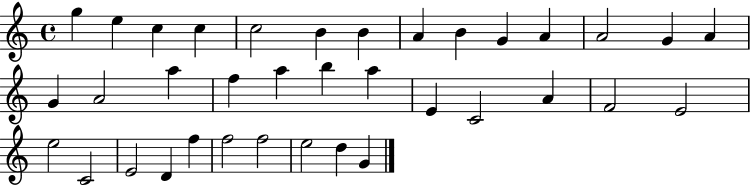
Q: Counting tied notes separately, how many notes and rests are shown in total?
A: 36